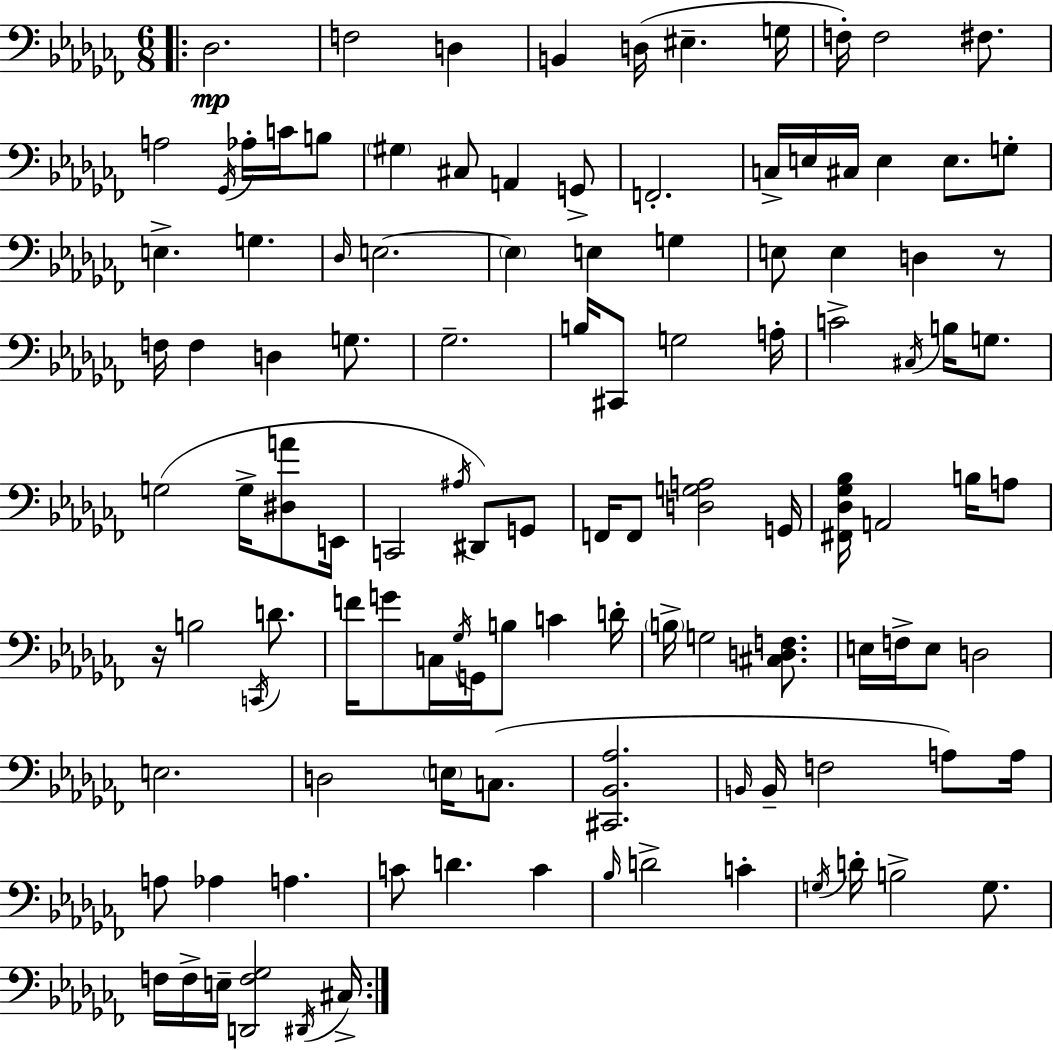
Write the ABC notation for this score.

X:1
T:
M:6/8
L:1/8
K:Abm clef=bass
|: !mp!D,6 | =F,4 =D,2 | =B,,2 (=D,/2 !tenuto!^E,3 =G,/2 | .=F,/2) =F,4 ^F,3/2 |
=A,4 {/G,,/2} ._A,/2 =C/2 =B, | ^G,2 ^C, =A,,2 !accent!=G,, | .=F,,6 | !accent!=C,/2 =E,/2 ^C,/2 =E,2 =E,3/2 .=G, |
!accent!=E,3 =G,3 | {D,/2} =E,6- | =E,2 =E,2 =G,2 | =E, =E,2 =D,2 z |
=F,/2 =F,2 =D,2 =G,3/2 | !tenuto!G,6 | =B,/2 ^C,, =G,4 .=A,/2 | !accent!=C4 {/^C,/2} =B,/2 =G,3/2 |
(=G,4 !accent!=G,/2 [^D,=A] =E,,/2 | =C,,4 {/^A,/2} ^D,,) =G,, | =F,,/2 =F,, [=D,=G,=A,]4 =G,,/2 | [^F,,D,G,B,]/2 =A,,4 =B,/2 =A, |
z/2 =B,4 {/=C,,/2} =D3/2 | =F/2 =G =C,/2 {/_G,/2} =G,,/2 =B, =C2 .=D/2 | !accent!=B,/2 =G,4 [^C,=D,=F,]3/2 | =E,/2 !accent!=F,/2 =E, =D,4 |
=E,6 | =D,4 =E,/2 (=C,3/2 | [^C,,B,,A,]6 | {=B,,/2} !tenuto!=B,,/2 =F,4 =A,) =A,/2 |
=A, _A,2 =A,3 | =C =D3 =C2 | {B,/2} !accent!=D4 .=C2 | {/=G,/2} .=D/2 !accent!=B,4 =G,3/2 |
=F,/2 !accent!=F,/2 !tenuto!=E,/2 [=D,,=F,G,]4 {/^D,,/2} !accent!^C,/2 :|